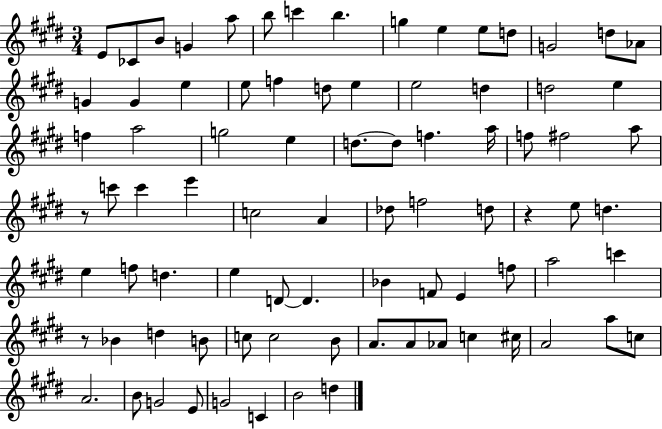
E4/e Cb4/e B4/e G4/q A5/e B5/e C6/q B5/q. G5/q E5/q E5/e D5/e G4/h D5/e Ab4/e G4/q G4/q E5/q E5/e F5/q D5/e E5/q E5/h D5/q D5/h E5/q F5/q A5/h G5/h E5/q D5/e. D5/e F5/q. A5/s F5/e F#5/h A5/e R/e C6/e C6/q E6/q C5/h A4/q Db5/e F5/h D5/e R/q E5/e D5/q. E5/q F5/e D5/q. E5/q D4/e D4/q. Bb4/q F4/e E4/q F5/e A5/h C6/q R/e Bb4/q D5/q B4/e C5/e C5/h B4/e A4/e. A4/e Ab4/e C5/q C#5/s A4/h A5/e C5/e A4/h. B4/e G4/h E4/e G4/h C4/q B4/h D5/q